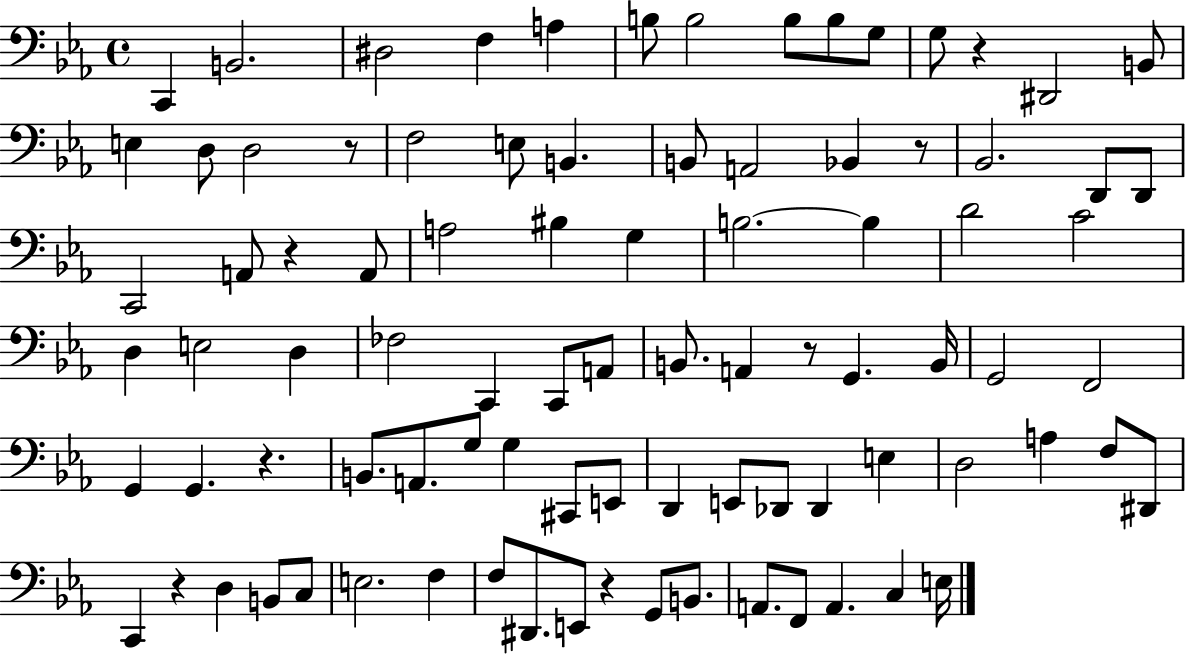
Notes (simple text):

C2/q B2/h. D#3/h F3/q A3/q B3/e B3/h B3/e B3/e G3/e G3/e R/q D#2/h B2/e E3/q D3/e D3/h R/e F3/h E3/e B2/q. B2/e A2/h Bb2/q R/e Bb2/h. D2/e D2/e C2/h A2/e R/q A2/e A3/h B#3/q G3/q B3/h. B3/q D4/h C4/h D3/q E3/h D3/q Fb3/h C2/q C2/e A2/e B2/e. A2/q R/e G2/q. B2/s G2/h F2/h G2/q G2/q. R/q. B2/e. A2/e. G3/e G3/q C#2/e E2/e D2/q E2/e Db2/e Db2/q E3/q D3/h A3/q F3/e D#2/e C2/q R/q D3/q B2/e C3/e E3/h. F3/q F3/e D#2/e. E2/e R/q G2/e B2/e. A2/e. F2/e A2/q. C3/q E3/s